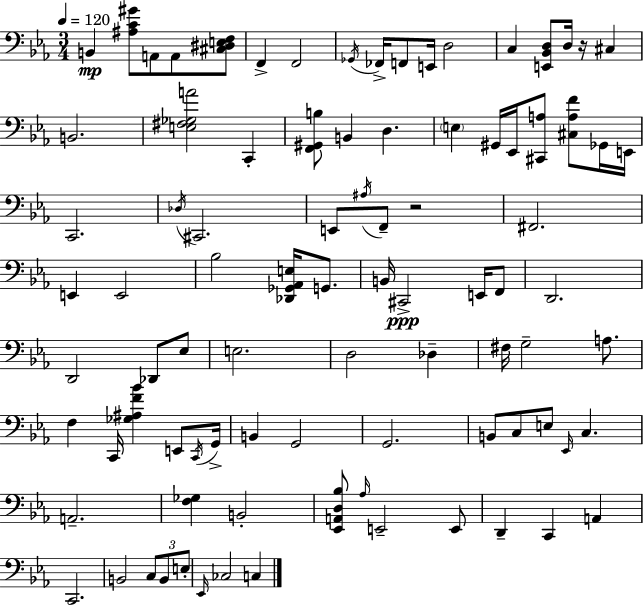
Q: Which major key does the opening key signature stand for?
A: Eb major